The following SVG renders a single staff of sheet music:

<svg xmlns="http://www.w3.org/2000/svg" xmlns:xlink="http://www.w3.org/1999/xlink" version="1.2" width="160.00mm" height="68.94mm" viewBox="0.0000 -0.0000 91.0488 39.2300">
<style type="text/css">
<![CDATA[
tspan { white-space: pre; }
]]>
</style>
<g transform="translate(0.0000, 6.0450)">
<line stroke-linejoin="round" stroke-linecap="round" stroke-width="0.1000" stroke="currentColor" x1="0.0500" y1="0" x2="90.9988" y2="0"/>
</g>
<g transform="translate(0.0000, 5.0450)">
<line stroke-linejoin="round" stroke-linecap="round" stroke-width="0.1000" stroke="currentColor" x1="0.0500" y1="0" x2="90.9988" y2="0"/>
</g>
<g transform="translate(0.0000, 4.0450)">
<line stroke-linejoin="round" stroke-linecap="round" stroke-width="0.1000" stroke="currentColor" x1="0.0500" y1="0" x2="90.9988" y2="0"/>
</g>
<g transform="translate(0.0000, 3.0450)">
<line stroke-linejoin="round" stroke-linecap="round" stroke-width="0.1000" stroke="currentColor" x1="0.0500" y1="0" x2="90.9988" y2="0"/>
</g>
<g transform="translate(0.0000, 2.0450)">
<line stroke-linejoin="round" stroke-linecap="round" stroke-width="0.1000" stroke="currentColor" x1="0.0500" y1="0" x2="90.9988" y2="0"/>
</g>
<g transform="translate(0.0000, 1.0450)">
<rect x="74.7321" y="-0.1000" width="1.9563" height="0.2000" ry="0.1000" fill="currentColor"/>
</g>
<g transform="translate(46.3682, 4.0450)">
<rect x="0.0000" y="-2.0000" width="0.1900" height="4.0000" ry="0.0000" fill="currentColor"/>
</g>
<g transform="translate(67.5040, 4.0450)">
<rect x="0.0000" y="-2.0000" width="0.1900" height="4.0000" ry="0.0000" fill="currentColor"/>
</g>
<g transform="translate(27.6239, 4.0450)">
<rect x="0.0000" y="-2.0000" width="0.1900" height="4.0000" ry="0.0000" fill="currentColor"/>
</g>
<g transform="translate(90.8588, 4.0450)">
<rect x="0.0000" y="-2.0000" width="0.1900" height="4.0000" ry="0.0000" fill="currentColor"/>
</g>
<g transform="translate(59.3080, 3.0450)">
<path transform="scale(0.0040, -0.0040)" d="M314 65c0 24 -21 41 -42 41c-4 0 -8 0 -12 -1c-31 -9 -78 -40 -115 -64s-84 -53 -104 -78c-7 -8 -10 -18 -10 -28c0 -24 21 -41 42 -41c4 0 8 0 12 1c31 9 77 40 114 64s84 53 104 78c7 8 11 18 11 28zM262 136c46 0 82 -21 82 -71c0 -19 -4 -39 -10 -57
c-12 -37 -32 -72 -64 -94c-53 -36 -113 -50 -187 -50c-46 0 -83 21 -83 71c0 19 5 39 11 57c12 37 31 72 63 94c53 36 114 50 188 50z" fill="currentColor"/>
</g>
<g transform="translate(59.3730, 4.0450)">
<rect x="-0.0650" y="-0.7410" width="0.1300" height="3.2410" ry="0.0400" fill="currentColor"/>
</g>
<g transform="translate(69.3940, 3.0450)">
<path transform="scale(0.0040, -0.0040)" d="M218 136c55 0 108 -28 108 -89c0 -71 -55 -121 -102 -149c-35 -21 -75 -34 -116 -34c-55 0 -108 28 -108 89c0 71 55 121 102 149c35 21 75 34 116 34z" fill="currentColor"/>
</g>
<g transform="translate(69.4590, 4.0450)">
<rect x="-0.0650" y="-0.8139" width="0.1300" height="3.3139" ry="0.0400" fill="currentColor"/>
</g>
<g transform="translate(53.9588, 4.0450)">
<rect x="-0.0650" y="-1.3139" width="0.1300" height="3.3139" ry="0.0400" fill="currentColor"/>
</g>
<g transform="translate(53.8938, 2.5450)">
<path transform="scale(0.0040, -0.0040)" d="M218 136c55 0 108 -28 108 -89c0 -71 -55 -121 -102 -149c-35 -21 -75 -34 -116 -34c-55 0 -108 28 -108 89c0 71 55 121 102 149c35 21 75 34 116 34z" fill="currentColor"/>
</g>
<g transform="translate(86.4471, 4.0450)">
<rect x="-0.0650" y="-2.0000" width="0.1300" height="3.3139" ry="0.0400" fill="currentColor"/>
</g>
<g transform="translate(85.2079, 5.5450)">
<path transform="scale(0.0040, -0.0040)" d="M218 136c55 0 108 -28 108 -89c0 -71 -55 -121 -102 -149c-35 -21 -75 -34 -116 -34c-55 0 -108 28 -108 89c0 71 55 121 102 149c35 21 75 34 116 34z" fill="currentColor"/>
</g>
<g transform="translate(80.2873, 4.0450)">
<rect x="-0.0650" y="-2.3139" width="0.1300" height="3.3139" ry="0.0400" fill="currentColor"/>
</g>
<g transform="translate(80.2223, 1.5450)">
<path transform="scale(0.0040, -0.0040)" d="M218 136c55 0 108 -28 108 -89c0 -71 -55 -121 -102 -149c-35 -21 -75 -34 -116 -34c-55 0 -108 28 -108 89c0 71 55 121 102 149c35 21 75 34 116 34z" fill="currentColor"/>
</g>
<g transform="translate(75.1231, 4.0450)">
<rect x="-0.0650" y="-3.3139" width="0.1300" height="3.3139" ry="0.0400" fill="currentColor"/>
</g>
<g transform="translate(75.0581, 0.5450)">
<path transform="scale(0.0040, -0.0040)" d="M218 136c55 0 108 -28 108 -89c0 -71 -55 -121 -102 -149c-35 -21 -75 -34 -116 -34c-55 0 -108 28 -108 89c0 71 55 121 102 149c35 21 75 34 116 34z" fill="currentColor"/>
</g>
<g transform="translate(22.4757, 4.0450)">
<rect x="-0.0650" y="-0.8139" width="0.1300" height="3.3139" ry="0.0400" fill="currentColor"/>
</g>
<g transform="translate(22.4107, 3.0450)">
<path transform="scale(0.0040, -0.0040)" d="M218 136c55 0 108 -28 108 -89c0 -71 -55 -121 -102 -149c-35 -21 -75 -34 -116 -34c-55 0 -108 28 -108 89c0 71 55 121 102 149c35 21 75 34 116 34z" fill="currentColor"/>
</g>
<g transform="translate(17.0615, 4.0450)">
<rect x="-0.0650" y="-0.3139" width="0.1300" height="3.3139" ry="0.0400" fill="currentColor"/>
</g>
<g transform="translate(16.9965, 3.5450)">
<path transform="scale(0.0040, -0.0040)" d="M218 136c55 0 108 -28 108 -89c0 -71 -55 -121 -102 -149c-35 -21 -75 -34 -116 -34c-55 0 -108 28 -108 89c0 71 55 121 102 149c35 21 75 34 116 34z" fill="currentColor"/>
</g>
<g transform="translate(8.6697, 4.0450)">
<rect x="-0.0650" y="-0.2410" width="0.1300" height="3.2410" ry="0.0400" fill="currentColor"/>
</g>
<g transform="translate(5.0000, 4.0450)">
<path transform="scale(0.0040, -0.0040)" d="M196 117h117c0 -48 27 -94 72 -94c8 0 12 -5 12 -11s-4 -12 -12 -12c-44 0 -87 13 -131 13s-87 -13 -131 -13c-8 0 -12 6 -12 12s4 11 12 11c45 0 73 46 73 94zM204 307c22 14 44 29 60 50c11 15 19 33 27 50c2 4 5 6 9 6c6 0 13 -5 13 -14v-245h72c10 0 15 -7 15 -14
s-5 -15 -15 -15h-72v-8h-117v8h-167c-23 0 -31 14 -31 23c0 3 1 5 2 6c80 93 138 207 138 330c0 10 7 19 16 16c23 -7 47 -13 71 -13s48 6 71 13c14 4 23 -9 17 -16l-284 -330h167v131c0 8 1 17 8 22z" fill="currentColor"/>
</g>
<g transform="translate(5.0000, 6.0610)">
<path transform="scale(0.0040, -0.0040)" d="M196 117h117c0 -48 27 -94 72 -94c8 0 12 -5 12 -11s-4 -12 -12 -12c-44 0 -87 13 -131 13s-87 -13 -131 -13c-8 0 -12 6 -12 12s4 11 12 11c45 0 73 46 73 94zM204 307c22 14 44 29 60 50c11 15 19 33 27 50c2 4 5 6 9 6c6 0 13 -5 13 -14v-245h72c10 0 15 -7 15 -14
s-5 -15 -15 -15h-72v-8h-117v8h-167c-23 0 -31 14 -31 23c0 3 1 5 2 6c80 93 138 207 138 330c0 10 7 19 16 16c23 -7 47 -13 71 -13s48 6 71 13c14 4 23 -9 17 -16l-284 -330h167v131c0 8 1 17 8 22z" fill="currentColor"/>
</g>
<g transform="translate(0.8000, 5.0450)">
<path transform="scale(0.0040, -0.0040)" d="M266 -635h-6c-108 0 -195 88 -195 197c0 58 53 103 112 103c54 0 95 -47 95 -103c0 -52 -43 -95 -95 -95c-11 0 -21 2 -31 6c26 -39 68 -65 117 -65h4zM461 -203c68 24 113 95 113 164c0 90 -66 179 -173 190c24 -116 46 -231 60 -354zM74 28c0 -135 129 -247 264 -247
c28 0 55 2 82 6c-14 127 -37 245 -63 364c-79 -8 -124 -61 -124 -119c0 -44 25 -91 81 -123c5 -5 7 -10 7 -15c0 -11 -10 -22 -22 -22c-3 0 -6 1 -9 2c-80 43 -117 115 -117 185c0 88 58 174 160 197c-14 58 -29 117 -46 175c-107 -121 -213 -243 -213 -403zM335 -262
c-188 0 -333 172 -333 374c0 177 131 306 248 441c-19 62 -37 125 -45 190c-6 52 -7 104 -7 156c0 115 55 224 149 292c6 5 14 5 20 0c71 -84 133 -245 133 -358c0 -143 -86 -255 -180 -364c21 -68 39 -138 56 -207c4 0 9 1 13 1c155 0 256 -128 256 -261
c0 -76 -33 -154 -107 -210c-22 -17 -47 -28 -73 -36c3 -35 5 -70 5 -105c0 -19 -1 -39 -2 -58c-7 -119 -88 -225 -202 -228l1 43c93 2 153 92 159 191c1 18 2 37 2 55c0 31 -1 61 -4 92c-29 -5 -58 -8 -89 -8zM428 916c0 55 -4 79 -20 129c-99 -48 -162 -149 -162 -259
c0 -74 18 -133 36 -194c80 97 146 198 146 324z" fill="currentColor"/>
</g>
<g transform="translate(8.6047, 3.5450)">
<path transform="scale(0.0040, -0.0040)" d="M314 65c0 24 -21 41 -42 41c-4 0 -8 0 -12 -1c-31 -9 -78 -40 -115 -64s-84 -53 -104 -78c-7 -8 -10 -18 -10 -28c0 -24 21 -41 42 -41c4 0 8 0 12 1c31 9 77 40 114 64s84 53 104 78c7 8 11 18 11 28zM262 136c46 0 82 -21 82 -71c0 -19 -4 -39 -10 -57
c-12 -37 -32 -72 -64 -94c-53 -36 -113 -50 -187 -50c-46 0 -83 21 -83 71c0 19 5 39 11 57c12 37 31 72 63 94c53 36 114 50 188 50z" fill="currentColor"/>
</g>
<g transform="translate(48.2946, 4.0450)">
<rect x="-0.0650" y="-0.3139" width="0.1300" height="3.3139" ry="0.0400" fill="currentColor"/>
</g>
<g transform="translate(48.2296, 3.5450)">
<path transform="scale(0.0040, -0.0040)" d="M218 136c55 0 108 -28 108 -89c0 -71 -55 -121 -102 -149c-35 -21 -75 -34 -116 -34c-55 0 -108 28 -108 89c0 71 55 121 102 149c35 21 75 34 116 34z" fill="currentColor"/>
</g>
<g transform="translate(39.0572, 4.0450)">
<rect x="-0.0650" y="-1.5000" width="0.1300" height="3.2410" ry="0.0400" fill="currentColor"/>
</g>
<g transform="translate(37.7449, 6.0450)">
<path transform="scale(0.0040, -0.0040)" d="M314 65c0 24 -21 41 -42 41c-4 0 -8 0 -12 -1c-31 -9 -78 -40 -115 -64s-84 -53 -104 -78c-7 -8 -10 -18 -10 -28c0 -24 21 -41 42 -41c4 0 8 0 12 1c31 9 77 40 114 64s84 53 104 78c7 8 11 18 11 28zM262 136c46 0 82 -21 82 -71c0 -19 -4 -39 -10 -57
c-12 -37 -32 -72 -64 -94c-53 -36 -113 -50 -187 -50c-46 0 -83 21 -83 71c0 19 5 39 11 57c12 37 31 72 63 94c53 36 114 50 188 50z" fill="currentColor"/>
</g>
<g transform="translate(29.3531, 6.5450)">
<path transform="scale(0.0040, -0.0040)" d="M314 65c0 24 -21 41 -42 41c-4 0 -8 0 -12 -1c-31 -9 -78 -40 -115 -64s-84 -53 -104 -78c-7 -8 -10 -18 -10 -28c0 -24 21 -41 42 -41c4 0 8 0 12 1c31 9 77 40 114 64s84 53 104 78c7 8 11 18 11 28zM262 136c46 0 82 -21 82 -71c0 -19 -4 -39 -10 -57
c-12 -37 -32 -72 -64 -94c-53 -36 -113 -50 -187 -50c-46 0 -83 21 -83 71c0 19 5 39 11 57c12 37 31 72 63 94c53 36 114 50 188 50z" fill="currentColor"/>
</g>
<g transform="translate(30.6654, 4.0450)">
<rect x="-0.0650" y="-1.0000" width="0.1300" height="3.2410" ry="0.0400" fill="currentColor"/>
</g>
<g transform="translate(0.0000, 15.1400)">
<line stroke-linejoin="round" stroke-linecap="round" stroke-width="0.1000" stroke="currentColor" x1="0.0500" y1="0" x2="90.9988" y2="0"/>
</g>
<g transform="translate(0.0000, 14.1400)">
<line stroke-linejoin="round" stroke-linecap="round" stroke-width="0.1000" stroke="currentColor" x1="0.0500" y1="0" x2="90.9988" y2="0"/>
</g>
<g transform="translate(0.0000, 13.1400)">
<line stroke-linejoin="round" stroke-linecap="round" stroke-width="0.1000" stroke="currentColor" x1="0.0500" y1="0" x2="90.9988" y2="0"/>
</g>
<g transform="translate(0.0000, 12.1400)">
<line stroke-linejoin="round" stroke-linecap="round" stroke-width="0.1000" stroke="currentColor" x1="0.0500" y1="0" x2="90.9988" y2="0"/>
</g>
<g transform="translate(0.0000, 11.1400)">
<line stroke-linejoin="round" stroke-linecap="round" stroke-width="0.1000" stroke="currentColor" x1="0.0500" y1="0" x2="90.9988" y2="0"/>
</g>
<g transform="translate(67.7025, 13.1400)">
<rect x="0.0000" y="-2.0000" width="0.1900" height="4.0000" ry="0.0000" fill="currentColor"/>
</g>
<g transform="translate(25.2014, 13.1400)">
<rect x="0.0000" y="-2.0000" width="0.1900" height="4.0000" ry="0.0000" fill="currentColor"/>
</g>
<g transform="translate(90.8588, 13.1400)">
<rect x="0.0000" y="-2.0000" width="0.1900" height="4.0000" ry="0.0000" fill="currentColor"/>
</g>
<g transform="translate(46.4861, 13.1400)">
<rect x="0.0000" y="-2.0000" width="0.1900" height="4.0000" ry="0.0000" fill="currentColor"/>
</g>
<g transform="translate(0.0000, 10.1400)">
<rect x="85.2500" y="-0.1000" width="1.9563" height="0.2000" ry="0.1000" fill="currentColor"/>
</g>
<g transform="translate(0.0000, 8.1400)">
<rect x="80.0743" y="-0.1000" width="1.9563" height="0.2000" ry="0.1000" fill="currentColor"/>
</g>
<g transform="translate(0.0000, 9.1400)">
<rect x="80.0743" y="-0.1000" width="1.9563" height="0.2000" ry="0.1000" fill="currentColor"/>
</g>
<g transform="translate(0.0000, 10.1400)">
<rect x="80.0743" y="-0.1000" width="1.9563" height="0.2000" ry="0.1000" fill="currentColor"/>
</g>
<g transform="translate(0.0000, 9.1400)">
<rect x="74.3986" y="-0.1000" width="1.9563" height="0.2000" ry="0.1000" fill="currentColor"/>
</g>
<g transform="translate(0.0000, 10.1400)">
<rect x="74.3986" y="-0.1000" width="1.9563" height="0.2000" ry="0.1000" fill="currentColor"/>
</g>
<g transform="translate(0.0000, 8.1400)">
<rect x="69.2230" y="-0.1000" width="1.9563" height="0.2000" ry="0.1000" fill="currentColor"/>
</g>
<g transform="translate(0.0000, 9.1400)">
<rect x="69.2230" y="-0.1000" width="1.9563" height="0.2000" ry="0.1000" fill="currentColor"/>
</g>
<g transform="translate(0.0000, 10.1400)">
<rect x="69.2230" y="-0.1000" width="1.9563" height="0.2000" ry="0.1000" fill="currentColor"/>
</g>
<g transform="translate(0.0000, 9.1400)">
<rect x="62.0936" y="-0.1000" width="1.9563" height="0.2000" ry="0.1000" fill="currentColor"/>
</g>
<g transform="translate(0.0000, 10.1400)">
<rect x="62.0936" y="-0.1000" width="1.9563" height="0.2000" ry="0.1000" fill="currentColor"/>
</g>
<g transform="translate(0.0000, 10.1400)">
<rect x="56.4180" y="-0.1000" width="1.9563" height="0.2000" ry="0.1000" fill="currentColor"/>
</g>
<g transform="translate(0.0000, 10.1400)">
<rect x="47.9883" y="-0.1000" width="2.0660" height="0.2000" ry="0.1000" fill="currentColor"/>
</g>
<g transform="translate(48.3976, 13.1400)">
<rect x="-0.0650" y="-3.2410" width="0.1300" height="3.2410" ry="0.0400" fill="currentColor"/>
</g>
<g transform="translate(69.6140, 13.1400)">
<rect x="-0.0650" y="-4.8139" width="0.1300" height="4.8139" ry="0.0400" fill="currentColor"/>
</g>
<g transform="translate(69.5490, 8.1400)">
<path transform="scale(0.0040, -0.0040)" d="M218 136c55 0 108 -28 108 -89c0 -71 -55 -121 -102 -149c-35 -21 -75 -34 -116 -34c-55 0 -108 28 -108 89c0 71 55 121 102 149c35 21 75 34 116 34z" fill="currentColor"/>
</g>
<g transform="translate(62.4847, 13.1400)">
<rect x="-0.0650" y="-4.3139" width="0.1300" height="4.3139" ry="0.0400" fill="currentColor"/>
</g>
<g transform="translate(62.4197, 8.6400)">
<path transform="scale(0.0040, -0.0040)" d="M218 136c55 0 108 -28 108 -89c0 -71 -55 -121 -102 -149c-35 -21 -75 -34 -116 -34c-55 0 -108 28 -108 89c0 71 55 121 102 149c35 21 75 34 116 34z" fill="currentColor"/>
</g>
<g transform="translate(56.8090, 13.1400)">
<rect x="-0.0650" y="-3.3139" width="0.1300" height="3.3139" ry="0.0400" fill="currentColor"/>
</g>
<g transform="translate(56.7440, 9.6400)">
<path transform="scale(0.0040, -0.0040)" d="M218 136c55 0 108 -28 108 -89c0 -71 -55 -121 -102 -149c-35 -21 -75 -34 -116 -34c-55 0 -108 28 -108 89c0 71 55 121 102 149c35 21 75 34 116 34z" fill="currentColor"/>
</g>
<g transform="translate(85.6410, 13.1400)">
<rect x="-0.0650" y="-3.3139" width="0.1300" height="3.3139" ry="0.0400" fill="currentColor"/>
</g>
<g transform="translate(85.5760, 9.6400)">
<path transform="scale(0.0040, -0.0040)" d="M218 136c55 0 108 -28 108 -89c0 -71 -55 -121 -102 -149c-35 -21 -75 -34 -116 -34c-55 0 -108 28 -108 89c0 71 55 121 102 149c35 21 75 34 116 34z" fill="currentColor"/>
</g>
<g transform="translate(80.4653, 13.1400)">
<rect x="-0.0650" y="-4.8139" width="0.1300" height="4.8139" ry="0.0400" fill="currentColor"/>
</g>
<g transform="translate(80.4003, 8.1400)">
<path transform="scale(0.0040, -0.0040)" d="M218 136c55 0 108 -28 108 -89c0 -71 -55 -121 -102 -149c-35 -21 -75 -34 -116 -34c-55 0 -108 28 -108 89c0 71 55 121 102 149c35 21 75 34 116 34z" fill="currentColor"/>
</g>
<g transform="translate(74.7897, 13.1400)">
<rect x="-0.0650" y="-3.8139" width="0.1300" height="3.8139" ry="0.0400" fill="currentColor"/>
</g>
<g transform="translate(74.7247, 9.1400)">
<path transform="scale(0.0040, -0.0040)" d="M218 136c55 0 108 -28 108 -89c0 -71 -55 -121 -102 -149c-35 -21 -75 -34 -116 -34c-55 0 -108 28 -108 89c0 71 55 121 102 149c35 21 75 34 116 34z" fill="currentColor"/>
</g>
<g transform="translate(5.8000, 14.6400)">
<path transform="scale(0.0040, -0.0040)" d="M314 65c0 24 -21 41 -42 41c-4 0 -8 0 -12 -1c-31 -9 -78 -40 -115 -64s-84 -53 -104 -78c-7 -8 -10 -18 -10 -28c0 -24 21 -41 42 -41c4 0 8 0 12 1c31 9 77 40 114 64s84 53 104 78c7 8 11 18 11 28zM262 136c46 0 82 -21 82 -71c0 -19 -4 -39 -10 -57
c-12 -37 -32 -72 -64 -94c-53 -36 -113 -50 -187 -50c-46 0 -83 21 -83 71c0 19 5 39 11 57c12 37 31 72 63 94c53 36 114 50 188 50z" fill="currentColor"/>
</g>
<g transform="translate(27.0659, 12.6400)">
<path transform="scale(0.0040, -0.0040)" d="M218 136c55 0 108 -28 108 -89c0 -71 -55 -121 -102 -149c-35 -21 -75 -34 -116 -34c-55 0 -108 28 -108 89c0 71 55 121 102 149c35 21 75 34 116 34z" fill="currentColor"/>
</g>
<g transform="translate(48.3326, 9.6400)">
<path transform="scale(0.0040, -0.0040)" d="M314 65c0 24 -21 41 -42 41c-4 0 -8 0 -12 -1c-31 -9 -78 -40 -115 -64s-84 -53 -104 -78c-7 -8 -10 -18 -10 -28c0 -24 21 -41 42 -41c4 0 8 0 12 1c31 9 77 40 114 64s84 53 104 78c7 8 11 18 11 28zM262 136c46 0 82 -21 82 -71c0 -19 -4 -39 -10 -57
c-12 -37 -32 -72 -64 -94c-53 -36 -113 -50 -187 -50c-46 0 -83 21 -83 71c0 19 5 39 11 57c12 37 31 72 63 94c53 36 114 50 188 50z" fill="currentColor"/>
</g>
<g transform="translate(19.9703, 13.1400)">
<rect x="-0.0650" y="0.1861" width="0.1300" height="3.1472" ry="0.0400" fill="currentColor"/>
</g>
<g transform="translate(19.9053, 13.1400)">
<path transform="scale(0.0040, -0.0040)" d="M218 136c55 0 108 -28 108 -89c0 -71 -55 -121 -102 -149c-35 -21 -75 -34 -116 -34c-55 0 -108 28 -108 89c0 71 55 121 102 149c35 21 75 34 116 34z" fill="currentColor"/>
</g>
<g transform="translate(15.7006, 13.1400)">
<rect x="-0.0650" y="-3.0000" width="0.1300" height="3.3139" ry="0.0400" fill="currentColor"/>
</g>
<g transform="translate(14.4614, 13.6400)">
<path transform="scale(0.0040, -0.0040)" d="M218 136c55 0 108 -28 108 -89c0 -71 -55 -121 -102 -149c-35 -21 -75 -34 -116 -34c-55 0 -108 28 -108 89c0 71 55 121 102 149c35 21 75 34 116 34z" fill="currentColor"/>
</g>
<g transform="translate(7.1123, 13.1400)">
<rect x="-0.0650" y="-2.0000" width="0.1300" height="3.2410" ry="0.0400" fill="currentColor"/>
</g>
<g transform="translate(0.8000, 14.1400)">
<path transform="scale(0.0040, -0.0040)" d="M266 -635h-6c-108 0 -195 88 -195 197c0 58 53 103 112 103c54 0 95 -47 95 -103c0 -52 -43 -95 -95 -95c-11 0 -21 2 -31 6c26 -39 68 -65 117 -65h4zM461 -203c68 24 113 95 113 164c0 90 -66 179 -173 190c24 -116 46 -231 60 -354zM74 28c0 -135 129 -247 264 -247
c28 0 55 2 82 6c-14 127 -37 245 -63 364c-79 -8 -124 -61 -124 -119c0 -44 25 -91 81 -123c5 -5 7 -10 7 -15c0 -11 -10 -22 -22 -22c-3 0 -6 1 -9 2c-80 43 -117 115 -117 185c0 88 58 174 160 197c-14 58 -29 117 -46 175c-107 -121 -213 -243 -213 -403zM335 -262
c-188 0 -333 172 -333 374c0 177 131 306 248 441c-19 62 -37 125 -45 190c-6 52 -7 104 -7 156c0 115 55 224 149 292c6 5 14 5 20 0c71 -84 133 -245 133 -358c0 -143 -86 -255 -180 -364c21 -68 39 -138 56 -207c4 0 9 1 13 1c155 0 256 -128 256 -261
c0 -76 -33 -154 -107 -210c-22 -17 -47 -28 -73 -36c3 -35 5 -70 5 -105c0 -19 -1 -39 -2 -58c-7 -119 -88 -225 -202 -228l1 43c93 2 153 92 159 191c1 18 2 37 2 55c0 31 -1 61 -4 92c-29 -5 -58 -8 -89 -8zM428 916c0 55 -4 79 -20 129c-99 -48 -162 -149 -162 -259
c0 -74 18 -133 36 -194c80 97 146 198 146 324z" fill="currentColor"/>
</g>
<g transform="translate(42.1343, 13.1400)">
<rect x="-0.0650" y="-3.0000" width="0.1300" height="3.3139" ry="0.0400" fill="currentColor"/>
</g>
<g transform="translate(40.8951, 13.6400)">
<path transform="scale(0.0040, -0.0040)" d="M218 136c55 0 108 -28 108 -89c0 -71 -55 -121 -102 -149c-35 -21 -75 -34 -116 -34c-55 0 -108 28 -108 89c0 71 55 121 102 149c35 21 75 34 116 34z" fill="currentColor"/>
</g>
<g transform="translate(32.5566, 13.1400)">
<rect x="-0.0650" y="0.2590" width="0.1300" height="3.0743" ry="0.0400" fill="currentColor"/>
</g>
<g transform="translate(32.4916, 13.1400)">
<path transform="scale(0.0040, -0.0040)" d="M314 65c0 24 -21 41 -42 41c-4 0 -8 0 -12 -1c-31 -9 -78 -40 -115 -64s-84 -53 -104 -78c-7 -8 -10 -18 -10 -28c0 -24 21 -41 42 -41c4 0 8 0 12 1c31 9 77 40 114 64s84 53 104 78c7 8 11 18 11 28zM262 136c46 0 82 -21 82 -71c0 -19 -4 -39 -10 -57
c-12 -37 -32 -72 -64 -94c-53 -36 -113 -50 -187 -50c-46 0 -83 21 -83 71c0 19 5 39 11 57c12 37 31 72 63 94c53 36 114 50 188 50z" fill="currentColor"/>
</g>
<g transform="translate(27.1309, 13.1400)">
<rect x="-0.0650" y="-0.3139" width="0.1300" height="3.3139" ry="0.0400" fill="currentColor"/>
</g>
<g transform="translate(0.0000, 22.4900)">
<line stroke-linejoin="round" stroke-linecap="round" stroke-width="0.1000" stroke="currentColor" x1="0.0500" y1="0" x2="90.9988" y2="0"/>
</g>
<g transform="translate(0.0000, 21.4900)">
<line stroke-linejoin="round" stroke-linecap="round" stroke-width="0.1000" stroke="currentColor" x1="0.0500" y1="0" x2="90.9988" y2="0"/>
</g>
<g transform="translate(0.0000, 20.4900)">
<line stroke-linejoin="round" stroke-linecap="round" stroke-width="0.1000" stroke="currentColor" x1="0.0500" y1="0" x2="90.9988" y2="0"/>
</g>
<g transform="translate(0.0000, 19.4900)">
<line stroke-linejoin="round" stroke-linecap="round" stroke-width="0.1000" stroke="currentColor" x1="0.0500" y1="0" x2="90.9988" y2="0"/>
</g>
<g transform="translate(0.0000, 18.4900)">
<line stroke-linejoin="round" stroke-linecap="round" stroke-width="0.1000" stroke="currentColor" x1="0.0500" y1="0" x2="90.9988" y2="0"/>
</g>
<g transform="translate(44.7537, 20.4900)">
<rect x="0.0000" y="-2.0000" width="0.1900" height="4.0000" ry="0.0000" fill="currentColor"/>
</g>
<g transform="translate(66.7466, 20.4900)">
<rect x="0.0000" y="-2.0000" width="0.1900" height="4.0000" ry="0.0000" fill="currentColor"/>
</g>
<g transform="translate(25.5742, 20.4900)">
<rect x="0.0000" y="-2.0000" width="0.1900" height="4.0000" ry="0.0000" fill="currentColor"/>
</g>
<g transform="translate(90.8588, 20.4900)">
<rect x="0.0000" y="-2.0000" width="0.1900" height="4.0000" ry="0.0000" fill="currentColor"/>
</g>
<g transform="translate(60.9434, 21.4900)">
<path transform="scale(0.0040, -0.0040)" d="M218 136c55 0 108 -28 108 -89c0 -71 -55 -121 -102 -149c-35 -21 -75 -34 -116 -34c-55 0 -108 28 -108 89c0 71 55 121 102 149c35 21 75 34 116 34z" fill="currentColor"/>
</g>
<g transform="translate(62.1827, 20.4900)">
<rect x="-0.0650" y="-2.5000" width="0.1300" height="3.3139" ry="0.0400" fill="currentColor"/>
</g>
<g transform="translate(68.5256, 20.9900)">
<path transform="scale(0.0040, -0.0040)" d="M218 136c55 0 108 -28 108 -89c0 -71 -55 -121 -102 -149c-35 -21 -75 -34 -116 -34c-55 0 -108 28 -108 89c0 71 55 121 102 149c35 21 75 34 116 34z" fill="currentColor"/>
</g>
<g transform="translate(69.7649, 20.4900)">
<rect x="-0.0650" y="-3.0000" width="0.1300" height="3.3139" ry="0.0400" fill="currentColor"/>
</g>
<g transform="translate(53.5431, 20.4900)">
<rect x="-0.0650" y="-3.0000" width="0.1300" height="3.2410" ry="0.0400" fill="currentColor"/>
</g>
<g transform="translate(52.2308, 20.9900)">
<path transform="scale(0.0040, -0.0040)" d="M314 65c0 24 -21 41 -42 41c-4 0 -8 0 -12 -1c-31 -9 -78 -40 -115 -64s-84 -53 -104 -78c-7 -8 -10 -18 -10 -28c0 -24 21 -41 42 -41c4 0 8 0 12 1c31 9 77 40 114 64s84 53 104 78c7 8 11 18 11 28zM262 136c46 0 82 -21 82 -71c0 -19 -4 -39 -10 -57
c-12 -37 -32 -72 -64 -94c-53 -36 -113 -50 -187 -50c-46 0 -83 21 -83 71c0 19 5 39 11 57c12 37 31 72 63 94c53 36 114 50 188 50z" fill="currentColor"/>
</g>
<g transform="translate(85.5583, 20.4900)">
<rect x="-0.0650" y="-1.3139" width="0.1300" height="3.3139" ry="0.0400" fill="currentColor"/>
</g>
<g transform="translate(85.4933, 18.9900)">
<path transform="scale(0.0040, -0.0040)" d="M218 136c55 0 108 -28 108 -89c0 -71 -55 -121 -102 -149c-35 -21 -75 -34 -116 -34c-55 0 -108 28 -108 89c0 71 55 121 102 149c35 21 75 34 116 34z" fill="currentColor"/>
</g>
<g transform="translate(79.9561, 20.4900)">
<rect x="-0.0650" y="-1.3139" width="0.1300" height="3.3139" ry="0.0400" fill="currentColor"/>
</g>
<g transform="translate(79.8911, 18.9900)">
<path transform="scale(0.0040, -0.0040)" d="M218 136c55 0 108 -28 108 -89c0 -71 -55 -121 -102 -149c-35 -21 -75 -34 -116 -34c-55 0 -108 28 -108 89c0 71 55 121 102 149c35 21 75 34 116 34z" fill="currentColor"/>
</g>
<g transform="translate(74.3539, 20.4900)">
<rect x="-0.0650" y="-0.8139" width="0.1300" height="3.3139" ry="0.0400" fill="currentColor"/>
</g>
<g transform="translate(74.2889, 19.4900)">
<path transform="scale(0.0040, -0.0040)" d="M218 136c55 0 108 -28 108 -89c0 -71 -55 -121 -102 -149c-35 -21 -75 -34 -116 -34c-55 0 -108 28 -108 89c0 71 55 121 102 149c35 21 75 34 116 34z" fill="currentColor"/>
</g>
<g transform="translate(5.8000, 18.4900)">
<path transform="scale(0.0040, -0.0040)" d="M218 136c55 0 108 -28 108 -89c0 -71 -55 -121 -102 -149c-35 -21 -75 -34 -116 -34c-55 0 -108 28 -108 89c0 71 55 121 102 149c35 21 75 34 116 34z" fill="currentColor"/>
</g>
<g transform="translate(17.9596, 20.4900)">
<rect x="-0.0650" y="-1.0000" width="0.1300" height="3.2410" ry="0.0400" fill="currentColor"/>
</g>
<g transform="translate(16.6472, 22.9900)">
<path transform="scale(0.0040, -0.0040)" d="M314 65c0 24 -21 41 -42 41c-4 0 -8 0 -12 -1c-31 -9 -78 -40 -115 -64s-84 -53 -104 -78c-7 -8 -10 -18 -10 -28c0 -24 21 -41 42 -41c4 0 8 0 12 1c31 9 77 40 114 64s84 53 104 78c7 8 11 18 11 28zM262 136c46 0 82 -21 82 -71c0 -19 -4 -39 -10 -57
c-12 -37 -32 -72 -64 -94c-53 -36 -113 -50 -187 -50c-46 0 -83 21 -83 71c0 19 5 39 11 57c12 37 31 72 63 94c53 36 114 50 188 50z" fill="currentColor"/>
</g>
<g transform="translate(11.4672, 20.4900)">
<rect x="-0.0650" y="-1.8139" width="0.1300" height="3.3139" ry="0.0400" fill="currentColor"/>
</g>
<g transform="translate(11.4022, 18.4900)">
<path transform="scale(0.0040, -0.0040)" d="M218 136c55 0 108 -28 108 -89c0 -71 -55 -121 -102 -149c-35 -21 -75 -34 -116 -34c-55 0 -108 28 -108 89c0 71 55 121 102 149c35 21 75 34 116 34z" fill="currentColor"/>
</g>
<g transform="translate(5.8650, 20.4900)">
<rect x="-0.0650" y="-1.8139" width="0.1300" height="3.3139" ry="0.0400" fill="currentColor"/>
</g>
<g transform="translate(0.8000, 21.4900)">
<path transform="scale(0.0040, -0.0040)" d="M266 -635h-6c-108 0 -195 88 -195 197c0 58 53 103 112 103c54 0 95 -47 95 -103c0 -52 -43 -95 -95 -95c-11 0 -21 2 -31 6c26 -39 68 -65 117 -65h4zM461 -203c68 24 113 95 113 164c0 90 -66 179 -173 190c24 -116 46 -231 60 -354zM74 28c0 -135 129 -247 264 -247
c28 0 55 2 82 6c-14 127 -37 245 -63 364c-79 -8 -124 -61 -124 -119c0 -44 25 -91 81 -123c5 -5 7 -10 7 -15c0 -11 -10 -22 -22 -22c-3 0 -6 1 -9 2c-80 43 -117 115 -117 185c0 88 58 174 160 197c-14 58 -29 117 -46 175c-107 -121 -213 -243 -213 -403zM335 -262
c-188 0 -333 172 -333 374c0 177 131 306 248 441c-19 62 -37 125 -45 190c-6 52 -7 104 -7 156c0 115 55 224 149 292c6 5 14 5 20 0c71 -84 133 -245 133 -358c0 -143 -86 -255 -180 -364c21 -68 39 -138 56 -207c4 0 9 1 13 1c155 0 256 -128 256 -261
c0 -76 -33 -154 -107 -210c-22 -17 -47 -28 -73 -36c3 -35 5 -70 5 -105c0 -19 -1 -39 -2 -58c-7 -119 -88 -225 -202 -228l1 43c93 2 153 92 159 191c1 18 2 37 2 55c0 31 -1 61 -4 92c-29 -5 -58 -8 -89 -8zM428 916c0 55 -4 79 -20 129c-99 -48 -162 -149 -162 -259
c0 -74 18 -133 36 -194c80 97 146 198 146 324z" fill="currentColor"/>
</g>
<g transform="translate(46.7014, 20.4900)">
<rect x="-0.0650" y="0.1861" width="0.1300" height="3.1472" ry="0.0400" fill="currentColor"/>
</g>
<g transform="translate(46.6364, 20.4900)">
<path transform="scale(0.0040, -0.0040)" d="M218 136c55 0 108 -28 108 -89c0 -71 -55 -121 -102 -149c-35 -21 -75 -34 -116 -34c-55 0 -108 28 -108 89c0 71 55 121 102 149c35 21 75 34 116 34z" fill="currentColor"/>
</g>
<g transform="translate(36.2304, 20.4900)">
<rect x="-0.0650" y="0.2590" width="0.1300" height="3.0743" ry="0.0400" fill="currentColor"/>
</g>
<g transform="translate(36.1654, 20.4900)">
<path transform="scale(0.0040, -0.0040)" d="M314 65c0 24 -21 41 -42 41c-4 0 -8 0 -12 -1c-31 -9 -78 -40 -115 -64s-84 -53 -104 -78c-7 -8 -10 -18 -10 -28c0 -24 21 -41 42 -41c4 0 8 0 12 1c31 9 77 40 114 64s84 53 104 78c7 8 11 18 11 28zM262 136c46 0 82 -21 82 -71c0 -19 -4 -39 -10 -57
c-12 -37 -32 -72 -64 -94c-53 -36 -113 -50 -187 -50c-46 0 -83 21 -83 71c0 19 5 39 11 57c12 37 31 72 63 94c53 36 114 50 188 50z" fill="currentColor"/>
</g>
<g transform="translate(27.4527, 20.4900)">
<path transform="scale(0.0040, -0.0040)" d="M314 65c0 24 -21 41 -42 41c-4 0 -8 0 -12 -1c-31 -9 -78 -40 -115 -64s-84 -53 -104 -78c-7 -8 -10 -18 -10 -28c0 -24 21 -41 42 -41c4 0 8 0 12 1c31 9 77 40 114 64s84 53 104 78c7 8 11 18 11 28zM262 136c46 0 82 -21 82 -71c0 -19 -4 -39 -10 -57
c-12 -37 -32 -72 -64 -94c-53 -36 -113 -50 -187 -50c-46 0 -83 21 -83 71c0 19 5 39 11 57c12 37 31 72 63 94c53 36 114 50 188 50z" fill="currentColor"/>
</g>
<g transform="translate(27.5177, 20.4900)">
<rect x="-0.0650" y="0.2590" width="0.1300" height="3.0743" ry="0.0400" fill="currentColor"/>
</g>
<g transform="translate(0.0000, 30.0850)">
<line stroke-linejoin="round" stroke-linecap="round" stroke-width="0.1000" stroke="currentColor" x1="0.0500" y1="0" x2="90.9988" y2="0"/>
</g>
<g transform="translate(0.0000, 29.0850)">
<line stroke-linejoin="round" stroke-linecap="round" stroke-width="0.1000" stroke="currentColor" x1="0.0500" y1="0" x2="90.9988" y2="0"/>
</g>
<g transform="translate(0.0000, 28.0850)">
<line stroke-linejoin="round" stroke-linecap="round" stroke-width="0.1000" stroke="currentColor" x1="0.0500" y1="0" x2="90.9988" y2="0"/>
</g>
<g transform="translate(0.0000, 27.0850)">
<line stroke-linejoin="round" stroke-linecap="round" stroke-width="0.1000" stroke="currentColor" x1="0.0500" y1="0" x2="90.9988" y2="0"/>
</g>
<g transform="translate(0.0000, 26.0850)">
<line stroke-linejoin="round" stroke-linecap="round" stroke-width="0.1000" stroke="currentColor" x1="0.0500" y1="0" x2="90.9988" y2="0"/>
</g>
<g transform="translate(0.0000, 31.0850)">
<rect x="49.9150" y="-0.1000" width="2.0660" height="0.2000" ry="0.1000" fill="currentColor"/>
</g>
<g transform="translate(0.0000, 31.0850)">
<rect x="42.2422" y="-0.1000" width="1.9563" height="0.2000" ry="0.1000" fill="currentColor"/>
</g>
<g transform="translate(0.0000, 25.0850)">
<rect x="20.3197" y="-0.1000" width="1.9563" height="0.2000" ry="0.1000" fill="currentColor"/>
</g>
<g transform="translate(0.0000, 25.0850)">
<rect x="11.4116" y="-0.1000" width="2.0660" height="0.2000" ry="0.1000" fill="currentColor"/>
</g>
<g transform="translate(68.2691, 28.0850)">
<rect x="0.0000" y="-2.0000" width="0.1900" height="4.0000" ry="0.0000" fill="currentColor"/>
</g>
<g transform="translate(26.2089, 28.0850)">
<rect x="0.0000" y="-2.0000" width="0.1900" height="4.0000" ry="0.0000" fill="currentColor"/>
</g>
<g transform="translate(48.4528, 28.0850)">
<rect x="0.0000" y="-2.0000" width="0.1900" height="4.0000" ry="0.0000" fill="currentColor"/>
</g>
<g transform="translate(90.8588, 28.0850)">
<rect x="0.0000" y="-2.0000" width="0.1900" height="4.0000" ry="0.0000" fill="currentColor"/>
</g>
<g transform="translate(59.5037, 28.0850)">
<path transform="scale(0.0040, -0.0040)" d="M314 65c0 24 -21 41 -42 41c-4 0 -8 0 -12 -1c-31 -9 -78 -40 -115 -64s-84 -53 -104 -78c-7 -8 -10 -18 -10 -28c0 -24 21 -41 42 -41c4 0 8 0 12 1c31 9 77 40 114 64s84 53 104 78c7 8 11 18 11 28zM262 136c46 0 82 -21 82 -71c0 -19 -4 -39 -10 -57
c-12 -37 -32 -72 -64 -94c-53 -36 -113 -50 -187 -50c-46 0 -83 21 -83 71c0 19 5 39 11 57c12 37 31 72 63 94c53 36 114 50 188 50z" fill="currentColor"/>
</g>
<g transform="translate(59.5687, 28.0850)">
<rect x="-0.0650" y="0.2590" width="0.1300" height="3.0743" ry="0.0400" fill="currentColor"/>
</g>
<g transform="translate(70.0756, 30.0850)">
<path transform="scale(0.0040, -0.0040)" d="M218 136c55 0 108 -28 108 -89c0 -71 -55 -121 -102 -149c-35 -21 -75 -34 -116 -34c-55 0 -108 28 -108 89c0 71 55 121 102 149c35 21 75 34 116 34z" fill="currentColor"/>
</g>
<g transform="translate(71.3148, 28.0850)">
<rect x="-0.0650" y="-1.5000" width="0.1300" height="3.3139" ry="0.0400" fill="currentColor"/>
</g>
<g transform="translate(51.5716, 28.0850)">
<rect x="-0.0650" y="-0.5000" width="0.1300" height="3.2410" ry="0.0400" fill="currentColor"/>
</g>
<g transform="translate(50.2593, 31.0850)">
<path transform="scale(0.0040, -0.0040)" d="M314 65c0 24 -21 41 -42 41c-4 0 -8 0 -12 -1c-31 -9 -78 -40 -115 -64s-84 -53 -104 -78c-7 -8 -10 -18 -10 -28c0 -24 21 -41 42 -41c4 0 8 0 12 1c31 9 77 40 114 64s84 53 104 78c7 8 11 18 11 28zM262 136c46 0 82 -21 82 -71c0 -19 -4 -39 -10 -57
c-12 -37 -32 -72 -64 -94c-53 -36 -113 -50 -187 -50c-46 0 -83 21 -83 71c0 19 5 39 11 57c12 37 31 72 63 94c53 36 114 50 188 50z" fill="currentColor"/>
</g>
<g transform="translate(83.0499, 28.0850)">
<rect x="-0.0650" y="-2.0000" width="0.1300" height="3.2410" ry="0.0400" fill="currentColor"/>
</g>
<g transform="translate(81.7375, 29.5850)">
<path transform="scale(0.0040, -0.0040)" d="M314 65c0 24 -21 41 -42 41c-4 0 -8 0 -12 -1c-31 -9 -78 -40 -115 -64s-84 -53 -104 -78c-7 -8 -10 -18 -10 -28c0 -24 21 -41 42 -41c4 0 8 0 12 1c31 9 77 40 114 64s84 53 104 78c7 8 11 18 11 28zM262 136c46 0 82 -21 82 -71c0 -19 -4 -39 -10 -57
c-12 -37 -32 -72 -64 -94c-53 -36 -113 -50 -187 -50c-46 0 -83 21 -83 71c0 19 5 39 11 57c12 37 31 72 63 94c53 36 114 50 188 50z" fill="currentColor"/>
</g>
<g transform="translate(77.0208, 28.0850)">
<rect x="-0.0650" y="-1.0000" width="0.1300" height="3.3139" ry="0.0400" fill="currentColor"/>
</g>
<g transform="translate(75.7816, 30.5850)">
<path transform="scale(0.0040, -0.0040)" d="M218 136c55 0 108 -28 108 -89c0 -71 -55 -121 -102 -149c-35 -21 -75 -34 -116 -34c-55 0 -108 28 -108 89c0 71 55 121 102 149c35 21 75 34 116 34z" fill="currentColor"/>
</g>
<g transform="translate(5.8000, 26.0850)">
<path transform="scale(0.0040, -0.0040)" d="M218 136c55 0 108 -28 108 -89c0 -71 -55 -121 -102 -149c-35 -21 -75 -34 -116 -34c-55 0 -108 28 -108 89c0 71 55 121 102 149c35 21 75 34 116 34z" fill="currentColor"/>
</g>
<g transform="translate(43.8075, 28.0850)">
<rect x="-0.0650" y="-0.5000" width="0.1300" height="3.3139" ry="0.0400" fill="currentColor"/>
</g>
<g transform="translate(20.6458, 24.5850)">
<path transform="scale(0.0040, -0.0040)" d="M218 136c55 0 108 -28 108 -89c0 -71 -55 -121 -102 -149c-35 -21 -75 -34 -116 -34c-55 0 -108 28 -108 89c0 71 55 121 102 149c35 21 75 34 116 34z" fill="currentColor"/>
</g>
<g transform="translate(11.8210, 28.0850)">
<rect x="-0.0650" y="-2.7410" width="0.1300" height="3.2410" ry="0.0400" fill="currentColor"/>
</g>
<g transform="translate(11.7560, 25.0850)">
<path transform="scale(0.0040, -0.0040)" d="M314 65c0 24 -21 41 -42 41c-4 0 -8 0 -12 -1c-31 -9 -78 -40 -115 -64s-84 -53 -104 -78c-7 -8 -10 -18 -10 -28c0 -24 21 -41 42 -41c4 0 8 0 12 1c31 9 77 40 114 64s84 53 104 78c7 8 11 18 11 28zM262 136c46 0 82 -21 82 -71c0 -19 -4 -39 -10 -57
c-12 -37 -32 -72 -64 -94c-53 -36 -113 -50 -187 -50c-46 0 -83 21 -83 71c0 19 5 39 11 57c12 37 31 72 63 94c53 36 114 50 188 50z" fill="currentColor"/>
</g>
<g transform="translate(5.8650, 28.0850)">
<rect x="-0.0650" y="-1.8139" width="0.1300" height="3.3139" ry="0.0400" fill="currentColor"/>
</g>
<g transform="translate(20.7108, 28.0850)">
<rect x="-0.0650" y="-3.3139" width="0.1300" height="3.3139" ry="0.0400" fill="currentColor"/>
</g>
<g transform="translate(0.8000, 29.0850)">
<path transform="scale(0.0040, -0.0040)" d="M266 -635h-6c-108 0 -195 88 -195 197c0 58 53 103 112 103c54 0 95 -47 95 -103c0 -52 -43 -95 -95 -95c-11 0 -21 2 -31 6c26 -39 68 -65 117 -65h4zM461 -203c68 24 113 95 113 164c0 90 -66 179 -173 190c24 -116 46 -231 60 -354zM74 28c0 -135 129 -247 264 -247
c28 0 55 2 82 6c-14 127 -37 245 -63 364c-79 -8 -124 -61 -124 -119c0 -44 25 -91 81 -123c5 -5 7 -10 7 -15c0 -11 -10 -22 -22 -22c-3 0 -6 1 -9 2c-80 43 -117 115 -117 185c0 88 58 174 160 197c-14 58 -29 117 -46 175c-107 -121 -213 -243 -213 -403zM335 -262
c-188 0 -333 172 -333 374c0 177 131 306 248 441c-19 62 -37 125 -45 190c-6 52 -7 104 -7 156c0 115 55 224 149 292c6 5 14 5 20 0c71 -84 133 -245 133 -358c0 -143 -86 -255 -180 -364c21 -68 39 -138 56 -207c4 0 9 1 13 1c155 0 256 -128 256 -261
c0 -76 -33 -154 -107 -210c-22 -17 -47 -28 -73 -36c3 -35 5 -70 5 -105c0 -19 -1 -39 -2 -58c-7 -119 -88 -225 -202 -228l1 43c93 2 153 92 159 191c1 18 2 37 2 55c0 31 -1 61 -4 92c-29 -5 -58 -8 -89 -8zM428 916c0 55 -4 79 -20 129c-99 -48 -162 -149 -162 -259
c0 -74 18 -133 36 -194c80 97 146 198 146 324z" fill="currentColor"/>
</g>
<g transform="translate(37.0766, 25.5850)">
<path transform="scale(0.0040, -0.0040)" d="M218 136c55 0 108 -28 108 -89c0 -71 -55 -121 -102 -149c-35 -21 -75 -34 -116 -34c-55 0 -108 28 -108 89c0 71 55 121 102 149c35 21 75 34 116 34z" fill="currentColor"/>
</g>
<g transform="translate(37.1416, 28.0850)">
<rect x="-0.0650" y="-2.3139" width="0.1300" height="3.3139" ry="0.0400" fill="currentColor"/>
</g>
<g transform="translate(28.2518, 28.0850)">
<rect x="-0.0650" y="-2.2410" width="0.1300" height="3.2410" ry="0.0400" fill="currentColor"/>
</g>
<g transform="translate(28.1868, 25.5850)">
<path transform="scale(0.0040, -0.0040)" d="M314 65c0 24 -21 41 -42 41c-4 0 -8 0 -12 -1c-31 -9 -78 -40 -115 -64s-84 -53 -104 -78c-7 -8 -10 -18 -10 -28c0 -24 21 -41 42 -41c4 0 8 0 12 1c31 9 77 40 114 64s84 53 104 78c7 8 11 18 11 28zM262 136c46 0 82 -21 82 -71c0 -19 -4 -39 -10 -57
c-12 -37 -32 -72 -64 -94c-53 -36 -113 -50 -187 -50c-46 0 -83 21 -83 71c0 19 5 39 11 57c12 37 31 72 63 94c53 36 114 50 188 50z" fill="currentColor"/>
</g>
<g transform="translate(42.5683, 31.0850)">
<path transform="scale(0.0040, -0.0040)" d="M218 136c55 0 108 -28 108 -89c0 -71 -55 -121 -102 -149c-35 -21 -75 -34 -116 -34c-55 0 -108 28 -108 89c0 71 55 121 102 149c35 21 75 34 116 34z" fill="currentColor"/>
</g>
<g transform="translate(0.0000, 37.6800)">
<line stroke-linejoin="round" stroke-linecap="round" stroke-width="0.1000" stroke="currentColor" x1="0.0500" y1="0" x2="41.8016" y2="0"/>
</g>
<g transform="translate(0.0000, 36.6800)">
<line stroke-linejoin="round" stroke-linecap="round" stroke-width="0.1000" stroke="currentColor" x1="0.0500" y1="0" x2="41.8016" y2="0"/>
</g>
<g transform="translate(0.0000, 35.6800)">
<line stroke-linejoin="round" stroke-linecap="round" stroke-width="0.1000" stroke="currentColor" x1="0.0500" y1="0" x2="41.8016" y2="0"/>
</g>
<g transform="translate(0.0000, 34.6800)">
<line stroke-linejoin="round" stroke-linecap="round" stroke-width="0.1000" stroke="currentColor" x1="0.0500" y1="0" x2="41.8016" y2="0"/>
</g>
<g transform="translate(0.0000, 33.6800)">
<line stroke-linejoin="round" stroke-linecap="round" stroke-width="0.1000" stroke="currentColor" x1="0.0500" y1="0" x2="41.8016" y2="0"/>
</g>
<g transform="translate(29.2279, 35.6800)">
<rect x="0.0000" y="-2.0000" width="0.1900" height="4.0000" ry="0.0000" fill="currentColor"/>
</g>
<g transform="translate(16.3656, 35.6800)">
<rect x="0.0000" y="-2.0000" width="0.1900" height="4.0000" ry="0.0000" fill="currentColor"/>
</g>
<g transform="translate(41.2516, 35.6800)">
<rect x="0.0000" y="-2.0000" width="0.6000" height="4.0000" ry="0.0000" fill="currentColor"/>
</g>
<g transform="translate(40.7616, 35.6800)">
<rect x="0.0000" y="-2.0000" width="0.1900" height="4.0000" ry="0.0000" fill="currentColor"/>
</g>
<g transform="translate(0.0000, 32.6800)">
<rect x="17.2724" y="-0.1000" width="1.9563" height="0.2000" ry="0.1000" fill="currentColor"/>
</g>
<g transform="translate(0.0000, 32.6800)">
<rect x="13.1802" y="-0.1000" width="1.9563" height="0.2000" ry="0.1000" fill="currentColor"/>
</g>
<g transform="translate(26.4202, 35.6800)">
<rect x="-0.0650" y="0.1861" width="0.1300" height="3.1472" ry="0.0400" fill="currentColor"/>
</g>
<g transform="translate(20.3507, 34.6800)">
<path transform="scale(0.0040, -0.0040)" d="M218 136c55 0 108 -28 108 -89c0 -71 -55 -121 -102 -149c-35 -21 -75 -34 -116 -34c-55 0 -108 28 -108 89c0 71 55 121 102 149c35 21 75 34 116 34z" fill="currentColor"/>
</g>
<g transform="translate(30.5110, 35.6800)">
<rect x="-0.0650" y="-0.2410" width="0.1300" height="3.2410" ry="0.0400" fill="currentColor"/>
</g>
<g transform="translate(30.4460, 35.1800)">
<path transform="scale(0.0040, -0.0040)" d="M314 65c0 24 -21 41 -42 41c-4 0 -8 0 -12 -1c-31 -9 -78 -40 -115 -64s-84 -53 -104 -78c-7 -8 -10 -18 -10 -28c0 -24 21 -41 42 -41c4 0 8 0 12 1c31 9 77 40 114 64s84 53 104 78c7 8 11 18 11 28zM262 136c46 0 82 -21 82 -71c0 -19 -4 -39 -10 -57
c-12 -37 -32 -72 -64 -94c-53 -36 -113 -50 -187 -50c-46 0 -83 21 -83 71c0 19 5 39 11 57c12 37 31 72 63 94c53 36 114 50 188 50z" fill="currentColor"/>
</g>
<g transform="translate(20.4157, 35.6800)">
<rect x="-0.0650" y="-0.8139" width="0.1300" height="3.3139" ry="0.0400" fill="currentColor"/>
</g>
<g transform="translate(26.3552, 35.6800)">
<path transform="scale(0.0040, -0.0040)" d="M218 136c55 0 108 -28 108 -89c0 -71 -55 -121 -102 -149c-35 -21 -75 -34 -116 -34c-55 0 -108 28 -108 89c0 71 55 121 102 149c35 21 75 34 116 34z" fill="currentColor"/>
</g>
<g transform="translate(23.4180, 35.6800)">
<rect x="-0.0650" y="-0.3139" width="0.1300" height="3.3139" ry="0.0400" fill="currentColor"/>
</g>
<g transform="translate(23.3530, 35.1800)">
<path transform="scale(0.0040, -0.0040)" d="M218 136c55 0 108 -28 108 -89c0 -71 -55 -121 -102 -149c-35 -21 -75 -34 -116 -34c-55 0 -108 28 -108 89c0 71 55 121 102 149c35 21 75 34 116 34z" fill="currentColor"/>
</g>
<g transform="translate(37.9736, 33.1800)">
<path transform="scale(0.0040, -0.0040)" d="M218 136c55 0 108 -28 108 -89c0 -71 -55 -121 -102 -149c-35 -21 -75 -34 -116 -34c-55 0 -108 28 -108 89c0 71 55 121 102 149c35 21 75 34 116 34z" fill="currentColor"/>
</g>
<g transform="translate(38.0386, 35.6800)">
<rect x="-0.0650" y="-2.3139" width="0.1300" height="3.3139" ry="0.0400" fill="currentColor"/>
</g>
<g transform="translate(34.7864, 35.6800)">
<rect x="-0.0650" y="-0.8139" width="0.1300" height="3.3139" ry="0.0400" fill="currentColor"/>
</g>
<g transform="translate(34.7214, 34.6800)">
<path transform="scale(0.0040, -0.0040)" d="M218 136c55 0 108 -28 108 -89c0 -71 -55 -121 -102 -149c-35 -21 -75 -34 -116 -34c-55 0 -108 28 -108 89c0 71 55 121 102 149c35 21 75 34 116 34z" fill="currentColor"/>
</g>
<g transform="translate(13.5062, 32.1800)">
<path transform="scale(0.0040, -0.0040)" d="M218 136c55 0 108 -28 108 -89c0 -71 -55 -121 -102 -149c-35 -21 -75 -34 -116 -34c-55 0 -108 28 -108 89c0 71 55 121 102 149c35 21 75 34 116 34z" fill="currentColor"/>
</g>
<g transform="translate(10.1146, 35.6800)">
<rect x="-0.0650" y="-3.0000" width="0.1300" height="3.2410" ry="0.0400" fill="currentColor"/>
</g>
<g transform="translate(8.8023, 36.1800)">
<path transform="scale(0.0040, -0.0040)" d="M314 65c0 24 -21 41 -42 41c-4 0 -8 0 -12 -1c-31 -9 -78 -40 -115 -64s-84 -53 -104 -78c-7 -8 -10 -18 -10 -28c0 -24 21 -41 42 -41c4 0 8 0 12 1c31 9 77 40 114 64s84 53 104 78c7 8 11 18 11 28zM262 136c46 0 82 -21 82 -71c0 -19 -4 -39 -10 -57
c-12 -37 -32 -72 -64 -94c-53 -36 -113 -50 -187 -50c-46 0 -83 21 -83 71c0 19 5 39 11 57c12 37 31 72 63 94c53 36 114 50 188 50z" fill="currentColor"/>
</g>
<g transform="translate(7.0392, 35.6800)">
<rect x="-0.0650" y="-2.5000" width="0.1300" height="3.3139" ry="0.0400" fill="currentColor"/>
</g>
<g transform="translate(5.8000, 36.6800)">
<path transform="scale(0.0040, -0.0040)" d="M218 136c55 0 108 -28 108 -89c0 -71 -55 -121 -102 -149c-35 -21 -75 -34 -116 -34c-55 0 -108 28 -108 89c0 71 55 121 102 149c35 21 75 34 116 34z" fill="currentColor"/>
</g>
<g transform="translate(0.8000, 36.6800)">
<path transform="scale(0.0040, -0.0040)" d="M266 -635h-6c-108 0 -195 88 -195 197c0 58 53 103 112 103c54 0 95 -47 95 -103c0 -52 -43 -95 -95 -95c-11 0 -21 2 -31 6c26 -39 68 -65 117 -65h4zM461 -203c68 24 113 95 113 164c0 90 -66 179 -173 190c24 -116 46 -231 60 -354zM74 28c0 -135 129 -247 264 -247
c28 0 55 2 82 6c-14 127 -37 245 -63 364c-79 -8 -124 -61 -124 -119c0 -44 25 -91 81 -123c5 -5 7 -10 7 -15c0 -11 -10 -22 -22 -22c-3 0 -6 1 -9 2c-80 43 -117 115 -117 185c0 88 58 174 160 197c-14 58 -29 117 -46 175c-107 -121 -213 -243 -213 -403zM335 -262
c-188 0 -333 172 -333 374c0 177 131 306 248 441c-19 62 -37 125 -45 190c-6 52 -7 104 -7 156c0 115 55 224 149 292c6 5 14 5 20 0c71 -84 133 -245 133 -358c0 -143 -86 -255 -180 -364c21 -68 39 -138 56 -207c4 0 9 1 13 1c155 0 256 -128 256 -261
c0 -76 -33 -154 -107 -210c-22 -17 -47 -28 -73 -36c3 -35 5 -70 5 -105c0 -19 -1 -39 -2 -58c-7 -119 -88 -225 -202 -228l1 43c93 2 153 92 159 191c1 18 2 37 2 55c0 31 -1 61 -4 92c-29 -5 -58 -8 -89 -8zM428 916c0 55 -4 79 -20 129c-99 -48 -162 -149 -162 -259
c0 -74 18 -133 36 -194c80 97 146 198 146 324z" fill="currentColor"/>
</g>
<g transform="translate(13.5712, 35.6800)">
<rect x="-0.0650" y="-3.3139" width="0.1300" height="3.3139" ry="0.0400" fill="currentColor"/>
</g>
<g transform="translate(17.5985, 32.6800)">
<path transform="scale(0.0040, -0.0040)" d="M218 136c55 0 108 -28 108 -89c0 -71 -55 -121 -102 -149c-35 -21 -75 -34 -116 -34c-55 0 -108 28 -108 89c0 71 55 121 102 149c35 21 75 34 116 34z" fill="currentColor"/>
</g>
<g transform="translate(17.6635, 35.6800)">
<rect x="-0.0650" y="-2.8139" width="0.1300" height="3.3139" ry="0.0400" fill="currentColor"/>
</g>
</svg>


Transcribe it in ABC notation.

X:1
T:
M:4/4
L:1/8
K:C
c4 c2 d2 | D4 E4 | c2 e2 d4 | d2 b2 g2 F2 |
F4 A2 B2 | c2 B4 A2 | b4 b2 d'2 | e'2 c'2 e'2 b2 |
f2 f2 D4 | B4 B4 | B2 A4 G2 | A2 d2 e2 e2 |
f2 a4 b2 | g4 g2 C2 | C4 B4 | E2 D2 F4 |
G2 A4 b2 | a2 d2 c2 B2 | c4 d2 g2 |]